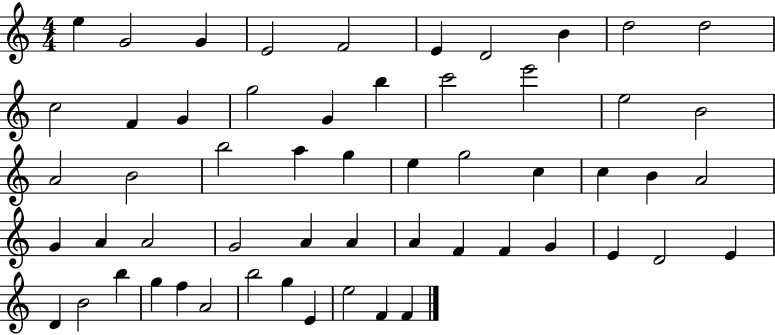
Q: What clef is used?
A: treble